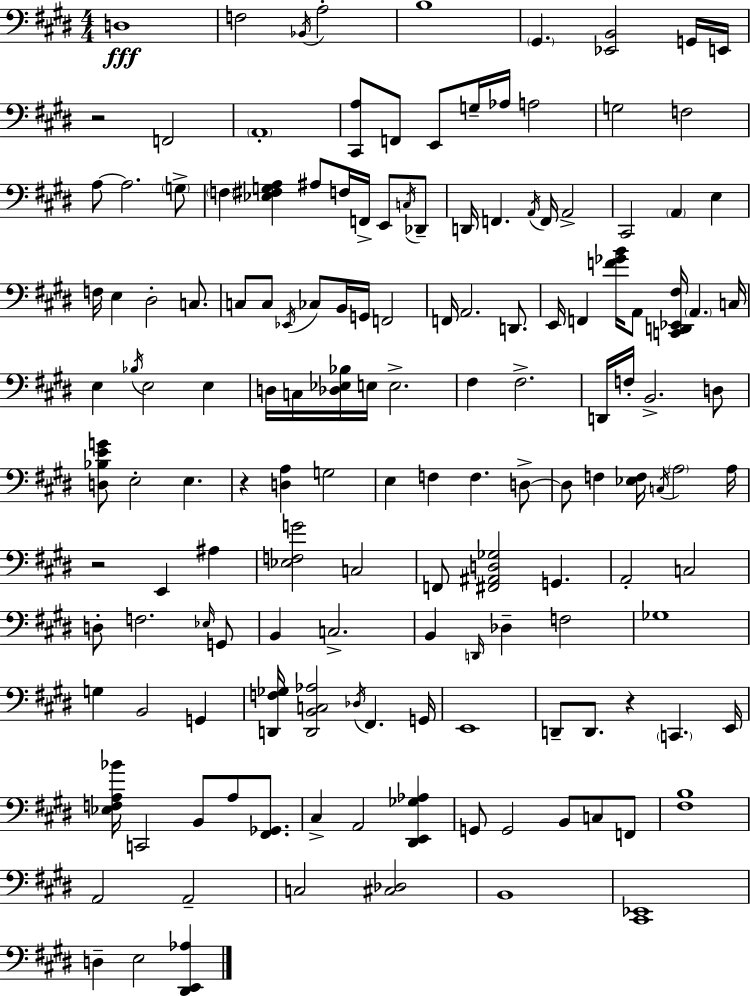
X:1
T:
M:4/4
L:1/8
K:E clef=bass
!fff!=D,8 | =F,4 {/_B,,/2} .A,4 | B,8 | G,,3 [_E,,B,,]4 =G,,/2 =E,,/2 |
z4 =F,,4 | .A,,8 | [C,,A,] =F,, E,, !tenuto!=G,/2 _A,/2 =A,4 | =G,4 =F,4 |
A,- A,6 !accent!=G, | =F,2 [_E,^F,=G,A,]2 ^A, =F,/2 !accent!=F,,/2 =E,, {/=C,/2} !tenuto!_D,, | =D,,/2 =F,,3 {/A,,/2} =F,,/2 !accent!A,,4 | C,,4 A,,2 E,2 |
=F,/2 E,2 .D,4 =C,3/2 | =C, =C, {/_E,,/2} _C, B,,/2 =G,,/2 =F,,4 | =F,,/2 A,,6 =D,,3/2 | E,,/2 =F,,2 [=F_GB]/2 A,, [=C,,=D,,_E,,^F,]/2 A,,3 =C,/2 |
E,2 {/_B,/2} E,4 E,2 | =D,/2 =C,/2 [_D,_E,_B,]/2 =E,/2 !accent!=E,6 | F,2 !accent!F,6 | =D,,/2 .=F,/2 !accent!B,,6 =D, |
[=D,_B,E=G] .E,4 E,3 | z2 [=D,A,]2 =G,4 | E,2 =F,2 =F,3 !accent!=D,- | =D, =F,2 [_E,=F,]/2 {/=C,/2} A,4 A,/2 |
z4 E,,2 ^A,2 | [_E,=F,=G]4 =C,4 | =F,, [^F,,^A,,=D,_G,]4 =G,,3 | .A,,4 =C,4 |
.=D, =F,6 {_E,/2} =G,, | B,,2 !accent!=C,6 | B,,2 {=D,,/2} !tenuto!_D,2 =F,4 | _G,8 |
=G,2 B,,4 =G,,2 | [=D,,=F,_G,]/2 [=D,,B,,=C,_A,]4 {/_D,/2} ^F,,3 =G,,/2 | E,,8 | !tenuto!=D,, =D,,3/2 z2 =C,,3 E,,/2 |
[_E,=F,A,_B]/2 =C,,4 =B,, A, [^F,,_G,,]3/2 | !accent!C,2 A,,4 [D,,E,,_G,_A,]2 | =G,, =G,,4 B,, =C, =F,, | [F,B,]8 |
A,,4 !tenuto!A,,4 | =C,4 [^C,_D,]4 | B,,8 | [C,,_E,,]8 |
!tenuto!=D,2 E,4 [^D,,E,,_A,]2 |]